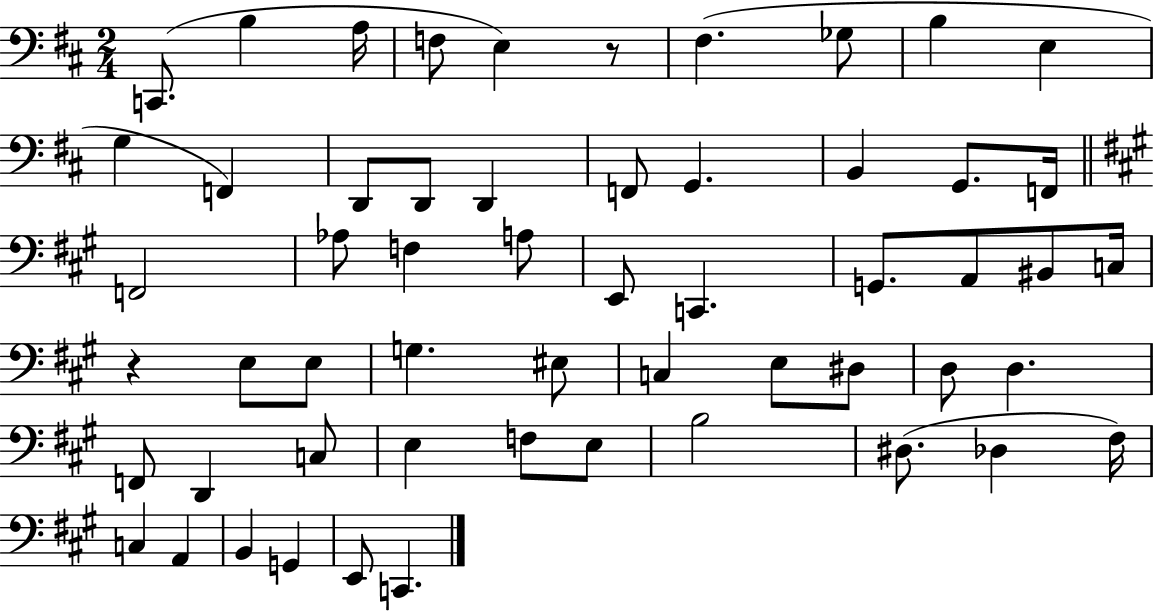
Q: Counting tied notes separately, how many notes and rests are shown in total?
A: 56